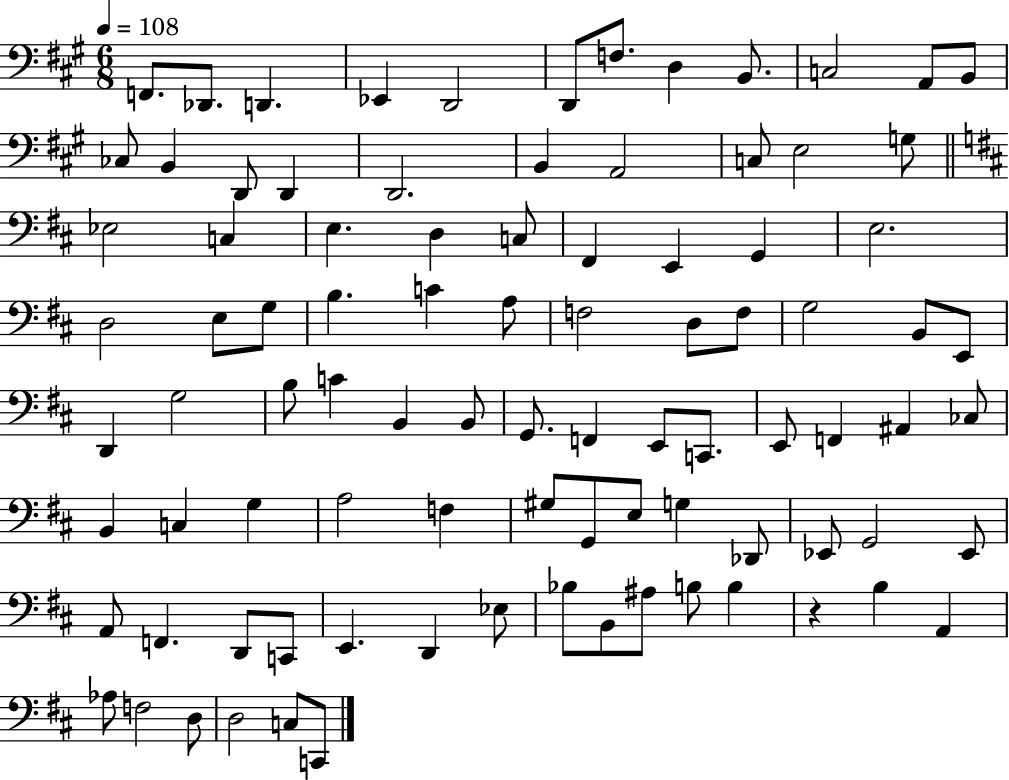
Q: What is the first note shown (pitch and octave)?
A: F2